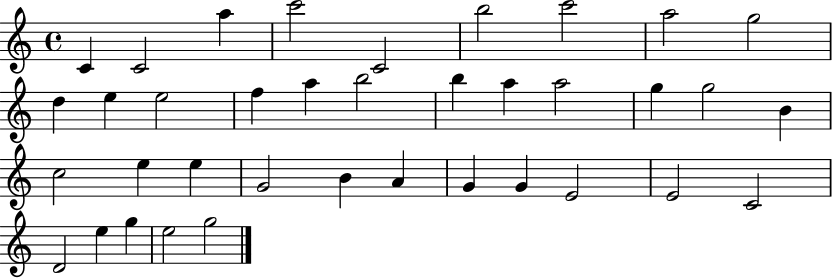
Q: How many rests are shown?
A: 0